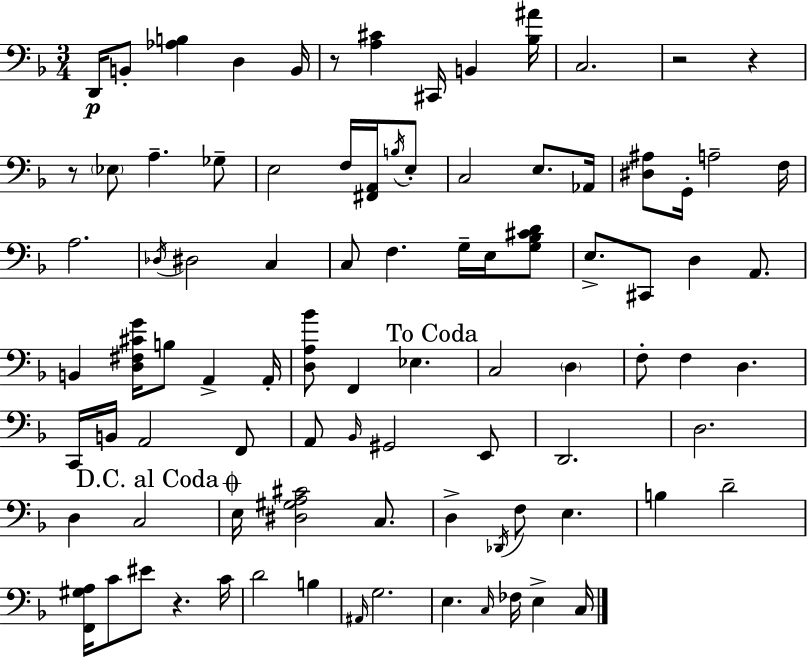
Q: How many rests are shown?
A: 5